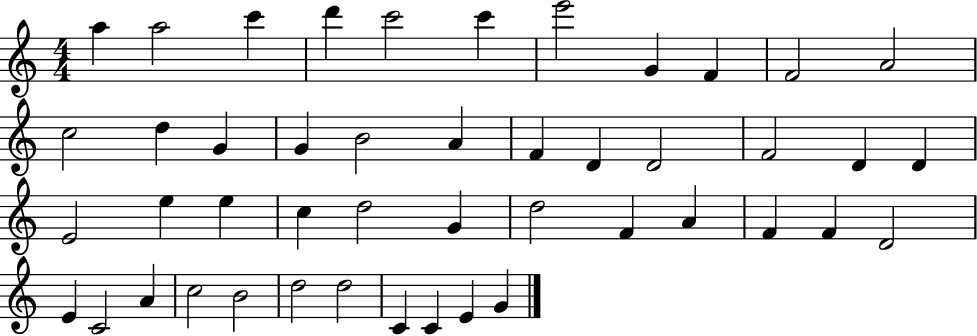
{
  \clef treble
  \numericTimeSignature
  \time 4/4
  \key c \major
  a''4 a''2 c'''4 | d'''4 c'''2 c'''4 | e'''2 g'4 f'4 | f'2 a'2 | \break c''2 d''4 g'4 | g'4 b'2 a'4 | f'4 d'4 d'2 | f'2 d'4 d'4 | \break e'2 e''4 e''4 | c''4 d''2 g'4 | d''2 f'4 a'4 | f'4 f'4 d'2 | \break e'4 c'2 a'4 | c''2 b'2 | d''2 d''2 | c'4 c'4 e'4 g'4 | \break \bar "|."
}